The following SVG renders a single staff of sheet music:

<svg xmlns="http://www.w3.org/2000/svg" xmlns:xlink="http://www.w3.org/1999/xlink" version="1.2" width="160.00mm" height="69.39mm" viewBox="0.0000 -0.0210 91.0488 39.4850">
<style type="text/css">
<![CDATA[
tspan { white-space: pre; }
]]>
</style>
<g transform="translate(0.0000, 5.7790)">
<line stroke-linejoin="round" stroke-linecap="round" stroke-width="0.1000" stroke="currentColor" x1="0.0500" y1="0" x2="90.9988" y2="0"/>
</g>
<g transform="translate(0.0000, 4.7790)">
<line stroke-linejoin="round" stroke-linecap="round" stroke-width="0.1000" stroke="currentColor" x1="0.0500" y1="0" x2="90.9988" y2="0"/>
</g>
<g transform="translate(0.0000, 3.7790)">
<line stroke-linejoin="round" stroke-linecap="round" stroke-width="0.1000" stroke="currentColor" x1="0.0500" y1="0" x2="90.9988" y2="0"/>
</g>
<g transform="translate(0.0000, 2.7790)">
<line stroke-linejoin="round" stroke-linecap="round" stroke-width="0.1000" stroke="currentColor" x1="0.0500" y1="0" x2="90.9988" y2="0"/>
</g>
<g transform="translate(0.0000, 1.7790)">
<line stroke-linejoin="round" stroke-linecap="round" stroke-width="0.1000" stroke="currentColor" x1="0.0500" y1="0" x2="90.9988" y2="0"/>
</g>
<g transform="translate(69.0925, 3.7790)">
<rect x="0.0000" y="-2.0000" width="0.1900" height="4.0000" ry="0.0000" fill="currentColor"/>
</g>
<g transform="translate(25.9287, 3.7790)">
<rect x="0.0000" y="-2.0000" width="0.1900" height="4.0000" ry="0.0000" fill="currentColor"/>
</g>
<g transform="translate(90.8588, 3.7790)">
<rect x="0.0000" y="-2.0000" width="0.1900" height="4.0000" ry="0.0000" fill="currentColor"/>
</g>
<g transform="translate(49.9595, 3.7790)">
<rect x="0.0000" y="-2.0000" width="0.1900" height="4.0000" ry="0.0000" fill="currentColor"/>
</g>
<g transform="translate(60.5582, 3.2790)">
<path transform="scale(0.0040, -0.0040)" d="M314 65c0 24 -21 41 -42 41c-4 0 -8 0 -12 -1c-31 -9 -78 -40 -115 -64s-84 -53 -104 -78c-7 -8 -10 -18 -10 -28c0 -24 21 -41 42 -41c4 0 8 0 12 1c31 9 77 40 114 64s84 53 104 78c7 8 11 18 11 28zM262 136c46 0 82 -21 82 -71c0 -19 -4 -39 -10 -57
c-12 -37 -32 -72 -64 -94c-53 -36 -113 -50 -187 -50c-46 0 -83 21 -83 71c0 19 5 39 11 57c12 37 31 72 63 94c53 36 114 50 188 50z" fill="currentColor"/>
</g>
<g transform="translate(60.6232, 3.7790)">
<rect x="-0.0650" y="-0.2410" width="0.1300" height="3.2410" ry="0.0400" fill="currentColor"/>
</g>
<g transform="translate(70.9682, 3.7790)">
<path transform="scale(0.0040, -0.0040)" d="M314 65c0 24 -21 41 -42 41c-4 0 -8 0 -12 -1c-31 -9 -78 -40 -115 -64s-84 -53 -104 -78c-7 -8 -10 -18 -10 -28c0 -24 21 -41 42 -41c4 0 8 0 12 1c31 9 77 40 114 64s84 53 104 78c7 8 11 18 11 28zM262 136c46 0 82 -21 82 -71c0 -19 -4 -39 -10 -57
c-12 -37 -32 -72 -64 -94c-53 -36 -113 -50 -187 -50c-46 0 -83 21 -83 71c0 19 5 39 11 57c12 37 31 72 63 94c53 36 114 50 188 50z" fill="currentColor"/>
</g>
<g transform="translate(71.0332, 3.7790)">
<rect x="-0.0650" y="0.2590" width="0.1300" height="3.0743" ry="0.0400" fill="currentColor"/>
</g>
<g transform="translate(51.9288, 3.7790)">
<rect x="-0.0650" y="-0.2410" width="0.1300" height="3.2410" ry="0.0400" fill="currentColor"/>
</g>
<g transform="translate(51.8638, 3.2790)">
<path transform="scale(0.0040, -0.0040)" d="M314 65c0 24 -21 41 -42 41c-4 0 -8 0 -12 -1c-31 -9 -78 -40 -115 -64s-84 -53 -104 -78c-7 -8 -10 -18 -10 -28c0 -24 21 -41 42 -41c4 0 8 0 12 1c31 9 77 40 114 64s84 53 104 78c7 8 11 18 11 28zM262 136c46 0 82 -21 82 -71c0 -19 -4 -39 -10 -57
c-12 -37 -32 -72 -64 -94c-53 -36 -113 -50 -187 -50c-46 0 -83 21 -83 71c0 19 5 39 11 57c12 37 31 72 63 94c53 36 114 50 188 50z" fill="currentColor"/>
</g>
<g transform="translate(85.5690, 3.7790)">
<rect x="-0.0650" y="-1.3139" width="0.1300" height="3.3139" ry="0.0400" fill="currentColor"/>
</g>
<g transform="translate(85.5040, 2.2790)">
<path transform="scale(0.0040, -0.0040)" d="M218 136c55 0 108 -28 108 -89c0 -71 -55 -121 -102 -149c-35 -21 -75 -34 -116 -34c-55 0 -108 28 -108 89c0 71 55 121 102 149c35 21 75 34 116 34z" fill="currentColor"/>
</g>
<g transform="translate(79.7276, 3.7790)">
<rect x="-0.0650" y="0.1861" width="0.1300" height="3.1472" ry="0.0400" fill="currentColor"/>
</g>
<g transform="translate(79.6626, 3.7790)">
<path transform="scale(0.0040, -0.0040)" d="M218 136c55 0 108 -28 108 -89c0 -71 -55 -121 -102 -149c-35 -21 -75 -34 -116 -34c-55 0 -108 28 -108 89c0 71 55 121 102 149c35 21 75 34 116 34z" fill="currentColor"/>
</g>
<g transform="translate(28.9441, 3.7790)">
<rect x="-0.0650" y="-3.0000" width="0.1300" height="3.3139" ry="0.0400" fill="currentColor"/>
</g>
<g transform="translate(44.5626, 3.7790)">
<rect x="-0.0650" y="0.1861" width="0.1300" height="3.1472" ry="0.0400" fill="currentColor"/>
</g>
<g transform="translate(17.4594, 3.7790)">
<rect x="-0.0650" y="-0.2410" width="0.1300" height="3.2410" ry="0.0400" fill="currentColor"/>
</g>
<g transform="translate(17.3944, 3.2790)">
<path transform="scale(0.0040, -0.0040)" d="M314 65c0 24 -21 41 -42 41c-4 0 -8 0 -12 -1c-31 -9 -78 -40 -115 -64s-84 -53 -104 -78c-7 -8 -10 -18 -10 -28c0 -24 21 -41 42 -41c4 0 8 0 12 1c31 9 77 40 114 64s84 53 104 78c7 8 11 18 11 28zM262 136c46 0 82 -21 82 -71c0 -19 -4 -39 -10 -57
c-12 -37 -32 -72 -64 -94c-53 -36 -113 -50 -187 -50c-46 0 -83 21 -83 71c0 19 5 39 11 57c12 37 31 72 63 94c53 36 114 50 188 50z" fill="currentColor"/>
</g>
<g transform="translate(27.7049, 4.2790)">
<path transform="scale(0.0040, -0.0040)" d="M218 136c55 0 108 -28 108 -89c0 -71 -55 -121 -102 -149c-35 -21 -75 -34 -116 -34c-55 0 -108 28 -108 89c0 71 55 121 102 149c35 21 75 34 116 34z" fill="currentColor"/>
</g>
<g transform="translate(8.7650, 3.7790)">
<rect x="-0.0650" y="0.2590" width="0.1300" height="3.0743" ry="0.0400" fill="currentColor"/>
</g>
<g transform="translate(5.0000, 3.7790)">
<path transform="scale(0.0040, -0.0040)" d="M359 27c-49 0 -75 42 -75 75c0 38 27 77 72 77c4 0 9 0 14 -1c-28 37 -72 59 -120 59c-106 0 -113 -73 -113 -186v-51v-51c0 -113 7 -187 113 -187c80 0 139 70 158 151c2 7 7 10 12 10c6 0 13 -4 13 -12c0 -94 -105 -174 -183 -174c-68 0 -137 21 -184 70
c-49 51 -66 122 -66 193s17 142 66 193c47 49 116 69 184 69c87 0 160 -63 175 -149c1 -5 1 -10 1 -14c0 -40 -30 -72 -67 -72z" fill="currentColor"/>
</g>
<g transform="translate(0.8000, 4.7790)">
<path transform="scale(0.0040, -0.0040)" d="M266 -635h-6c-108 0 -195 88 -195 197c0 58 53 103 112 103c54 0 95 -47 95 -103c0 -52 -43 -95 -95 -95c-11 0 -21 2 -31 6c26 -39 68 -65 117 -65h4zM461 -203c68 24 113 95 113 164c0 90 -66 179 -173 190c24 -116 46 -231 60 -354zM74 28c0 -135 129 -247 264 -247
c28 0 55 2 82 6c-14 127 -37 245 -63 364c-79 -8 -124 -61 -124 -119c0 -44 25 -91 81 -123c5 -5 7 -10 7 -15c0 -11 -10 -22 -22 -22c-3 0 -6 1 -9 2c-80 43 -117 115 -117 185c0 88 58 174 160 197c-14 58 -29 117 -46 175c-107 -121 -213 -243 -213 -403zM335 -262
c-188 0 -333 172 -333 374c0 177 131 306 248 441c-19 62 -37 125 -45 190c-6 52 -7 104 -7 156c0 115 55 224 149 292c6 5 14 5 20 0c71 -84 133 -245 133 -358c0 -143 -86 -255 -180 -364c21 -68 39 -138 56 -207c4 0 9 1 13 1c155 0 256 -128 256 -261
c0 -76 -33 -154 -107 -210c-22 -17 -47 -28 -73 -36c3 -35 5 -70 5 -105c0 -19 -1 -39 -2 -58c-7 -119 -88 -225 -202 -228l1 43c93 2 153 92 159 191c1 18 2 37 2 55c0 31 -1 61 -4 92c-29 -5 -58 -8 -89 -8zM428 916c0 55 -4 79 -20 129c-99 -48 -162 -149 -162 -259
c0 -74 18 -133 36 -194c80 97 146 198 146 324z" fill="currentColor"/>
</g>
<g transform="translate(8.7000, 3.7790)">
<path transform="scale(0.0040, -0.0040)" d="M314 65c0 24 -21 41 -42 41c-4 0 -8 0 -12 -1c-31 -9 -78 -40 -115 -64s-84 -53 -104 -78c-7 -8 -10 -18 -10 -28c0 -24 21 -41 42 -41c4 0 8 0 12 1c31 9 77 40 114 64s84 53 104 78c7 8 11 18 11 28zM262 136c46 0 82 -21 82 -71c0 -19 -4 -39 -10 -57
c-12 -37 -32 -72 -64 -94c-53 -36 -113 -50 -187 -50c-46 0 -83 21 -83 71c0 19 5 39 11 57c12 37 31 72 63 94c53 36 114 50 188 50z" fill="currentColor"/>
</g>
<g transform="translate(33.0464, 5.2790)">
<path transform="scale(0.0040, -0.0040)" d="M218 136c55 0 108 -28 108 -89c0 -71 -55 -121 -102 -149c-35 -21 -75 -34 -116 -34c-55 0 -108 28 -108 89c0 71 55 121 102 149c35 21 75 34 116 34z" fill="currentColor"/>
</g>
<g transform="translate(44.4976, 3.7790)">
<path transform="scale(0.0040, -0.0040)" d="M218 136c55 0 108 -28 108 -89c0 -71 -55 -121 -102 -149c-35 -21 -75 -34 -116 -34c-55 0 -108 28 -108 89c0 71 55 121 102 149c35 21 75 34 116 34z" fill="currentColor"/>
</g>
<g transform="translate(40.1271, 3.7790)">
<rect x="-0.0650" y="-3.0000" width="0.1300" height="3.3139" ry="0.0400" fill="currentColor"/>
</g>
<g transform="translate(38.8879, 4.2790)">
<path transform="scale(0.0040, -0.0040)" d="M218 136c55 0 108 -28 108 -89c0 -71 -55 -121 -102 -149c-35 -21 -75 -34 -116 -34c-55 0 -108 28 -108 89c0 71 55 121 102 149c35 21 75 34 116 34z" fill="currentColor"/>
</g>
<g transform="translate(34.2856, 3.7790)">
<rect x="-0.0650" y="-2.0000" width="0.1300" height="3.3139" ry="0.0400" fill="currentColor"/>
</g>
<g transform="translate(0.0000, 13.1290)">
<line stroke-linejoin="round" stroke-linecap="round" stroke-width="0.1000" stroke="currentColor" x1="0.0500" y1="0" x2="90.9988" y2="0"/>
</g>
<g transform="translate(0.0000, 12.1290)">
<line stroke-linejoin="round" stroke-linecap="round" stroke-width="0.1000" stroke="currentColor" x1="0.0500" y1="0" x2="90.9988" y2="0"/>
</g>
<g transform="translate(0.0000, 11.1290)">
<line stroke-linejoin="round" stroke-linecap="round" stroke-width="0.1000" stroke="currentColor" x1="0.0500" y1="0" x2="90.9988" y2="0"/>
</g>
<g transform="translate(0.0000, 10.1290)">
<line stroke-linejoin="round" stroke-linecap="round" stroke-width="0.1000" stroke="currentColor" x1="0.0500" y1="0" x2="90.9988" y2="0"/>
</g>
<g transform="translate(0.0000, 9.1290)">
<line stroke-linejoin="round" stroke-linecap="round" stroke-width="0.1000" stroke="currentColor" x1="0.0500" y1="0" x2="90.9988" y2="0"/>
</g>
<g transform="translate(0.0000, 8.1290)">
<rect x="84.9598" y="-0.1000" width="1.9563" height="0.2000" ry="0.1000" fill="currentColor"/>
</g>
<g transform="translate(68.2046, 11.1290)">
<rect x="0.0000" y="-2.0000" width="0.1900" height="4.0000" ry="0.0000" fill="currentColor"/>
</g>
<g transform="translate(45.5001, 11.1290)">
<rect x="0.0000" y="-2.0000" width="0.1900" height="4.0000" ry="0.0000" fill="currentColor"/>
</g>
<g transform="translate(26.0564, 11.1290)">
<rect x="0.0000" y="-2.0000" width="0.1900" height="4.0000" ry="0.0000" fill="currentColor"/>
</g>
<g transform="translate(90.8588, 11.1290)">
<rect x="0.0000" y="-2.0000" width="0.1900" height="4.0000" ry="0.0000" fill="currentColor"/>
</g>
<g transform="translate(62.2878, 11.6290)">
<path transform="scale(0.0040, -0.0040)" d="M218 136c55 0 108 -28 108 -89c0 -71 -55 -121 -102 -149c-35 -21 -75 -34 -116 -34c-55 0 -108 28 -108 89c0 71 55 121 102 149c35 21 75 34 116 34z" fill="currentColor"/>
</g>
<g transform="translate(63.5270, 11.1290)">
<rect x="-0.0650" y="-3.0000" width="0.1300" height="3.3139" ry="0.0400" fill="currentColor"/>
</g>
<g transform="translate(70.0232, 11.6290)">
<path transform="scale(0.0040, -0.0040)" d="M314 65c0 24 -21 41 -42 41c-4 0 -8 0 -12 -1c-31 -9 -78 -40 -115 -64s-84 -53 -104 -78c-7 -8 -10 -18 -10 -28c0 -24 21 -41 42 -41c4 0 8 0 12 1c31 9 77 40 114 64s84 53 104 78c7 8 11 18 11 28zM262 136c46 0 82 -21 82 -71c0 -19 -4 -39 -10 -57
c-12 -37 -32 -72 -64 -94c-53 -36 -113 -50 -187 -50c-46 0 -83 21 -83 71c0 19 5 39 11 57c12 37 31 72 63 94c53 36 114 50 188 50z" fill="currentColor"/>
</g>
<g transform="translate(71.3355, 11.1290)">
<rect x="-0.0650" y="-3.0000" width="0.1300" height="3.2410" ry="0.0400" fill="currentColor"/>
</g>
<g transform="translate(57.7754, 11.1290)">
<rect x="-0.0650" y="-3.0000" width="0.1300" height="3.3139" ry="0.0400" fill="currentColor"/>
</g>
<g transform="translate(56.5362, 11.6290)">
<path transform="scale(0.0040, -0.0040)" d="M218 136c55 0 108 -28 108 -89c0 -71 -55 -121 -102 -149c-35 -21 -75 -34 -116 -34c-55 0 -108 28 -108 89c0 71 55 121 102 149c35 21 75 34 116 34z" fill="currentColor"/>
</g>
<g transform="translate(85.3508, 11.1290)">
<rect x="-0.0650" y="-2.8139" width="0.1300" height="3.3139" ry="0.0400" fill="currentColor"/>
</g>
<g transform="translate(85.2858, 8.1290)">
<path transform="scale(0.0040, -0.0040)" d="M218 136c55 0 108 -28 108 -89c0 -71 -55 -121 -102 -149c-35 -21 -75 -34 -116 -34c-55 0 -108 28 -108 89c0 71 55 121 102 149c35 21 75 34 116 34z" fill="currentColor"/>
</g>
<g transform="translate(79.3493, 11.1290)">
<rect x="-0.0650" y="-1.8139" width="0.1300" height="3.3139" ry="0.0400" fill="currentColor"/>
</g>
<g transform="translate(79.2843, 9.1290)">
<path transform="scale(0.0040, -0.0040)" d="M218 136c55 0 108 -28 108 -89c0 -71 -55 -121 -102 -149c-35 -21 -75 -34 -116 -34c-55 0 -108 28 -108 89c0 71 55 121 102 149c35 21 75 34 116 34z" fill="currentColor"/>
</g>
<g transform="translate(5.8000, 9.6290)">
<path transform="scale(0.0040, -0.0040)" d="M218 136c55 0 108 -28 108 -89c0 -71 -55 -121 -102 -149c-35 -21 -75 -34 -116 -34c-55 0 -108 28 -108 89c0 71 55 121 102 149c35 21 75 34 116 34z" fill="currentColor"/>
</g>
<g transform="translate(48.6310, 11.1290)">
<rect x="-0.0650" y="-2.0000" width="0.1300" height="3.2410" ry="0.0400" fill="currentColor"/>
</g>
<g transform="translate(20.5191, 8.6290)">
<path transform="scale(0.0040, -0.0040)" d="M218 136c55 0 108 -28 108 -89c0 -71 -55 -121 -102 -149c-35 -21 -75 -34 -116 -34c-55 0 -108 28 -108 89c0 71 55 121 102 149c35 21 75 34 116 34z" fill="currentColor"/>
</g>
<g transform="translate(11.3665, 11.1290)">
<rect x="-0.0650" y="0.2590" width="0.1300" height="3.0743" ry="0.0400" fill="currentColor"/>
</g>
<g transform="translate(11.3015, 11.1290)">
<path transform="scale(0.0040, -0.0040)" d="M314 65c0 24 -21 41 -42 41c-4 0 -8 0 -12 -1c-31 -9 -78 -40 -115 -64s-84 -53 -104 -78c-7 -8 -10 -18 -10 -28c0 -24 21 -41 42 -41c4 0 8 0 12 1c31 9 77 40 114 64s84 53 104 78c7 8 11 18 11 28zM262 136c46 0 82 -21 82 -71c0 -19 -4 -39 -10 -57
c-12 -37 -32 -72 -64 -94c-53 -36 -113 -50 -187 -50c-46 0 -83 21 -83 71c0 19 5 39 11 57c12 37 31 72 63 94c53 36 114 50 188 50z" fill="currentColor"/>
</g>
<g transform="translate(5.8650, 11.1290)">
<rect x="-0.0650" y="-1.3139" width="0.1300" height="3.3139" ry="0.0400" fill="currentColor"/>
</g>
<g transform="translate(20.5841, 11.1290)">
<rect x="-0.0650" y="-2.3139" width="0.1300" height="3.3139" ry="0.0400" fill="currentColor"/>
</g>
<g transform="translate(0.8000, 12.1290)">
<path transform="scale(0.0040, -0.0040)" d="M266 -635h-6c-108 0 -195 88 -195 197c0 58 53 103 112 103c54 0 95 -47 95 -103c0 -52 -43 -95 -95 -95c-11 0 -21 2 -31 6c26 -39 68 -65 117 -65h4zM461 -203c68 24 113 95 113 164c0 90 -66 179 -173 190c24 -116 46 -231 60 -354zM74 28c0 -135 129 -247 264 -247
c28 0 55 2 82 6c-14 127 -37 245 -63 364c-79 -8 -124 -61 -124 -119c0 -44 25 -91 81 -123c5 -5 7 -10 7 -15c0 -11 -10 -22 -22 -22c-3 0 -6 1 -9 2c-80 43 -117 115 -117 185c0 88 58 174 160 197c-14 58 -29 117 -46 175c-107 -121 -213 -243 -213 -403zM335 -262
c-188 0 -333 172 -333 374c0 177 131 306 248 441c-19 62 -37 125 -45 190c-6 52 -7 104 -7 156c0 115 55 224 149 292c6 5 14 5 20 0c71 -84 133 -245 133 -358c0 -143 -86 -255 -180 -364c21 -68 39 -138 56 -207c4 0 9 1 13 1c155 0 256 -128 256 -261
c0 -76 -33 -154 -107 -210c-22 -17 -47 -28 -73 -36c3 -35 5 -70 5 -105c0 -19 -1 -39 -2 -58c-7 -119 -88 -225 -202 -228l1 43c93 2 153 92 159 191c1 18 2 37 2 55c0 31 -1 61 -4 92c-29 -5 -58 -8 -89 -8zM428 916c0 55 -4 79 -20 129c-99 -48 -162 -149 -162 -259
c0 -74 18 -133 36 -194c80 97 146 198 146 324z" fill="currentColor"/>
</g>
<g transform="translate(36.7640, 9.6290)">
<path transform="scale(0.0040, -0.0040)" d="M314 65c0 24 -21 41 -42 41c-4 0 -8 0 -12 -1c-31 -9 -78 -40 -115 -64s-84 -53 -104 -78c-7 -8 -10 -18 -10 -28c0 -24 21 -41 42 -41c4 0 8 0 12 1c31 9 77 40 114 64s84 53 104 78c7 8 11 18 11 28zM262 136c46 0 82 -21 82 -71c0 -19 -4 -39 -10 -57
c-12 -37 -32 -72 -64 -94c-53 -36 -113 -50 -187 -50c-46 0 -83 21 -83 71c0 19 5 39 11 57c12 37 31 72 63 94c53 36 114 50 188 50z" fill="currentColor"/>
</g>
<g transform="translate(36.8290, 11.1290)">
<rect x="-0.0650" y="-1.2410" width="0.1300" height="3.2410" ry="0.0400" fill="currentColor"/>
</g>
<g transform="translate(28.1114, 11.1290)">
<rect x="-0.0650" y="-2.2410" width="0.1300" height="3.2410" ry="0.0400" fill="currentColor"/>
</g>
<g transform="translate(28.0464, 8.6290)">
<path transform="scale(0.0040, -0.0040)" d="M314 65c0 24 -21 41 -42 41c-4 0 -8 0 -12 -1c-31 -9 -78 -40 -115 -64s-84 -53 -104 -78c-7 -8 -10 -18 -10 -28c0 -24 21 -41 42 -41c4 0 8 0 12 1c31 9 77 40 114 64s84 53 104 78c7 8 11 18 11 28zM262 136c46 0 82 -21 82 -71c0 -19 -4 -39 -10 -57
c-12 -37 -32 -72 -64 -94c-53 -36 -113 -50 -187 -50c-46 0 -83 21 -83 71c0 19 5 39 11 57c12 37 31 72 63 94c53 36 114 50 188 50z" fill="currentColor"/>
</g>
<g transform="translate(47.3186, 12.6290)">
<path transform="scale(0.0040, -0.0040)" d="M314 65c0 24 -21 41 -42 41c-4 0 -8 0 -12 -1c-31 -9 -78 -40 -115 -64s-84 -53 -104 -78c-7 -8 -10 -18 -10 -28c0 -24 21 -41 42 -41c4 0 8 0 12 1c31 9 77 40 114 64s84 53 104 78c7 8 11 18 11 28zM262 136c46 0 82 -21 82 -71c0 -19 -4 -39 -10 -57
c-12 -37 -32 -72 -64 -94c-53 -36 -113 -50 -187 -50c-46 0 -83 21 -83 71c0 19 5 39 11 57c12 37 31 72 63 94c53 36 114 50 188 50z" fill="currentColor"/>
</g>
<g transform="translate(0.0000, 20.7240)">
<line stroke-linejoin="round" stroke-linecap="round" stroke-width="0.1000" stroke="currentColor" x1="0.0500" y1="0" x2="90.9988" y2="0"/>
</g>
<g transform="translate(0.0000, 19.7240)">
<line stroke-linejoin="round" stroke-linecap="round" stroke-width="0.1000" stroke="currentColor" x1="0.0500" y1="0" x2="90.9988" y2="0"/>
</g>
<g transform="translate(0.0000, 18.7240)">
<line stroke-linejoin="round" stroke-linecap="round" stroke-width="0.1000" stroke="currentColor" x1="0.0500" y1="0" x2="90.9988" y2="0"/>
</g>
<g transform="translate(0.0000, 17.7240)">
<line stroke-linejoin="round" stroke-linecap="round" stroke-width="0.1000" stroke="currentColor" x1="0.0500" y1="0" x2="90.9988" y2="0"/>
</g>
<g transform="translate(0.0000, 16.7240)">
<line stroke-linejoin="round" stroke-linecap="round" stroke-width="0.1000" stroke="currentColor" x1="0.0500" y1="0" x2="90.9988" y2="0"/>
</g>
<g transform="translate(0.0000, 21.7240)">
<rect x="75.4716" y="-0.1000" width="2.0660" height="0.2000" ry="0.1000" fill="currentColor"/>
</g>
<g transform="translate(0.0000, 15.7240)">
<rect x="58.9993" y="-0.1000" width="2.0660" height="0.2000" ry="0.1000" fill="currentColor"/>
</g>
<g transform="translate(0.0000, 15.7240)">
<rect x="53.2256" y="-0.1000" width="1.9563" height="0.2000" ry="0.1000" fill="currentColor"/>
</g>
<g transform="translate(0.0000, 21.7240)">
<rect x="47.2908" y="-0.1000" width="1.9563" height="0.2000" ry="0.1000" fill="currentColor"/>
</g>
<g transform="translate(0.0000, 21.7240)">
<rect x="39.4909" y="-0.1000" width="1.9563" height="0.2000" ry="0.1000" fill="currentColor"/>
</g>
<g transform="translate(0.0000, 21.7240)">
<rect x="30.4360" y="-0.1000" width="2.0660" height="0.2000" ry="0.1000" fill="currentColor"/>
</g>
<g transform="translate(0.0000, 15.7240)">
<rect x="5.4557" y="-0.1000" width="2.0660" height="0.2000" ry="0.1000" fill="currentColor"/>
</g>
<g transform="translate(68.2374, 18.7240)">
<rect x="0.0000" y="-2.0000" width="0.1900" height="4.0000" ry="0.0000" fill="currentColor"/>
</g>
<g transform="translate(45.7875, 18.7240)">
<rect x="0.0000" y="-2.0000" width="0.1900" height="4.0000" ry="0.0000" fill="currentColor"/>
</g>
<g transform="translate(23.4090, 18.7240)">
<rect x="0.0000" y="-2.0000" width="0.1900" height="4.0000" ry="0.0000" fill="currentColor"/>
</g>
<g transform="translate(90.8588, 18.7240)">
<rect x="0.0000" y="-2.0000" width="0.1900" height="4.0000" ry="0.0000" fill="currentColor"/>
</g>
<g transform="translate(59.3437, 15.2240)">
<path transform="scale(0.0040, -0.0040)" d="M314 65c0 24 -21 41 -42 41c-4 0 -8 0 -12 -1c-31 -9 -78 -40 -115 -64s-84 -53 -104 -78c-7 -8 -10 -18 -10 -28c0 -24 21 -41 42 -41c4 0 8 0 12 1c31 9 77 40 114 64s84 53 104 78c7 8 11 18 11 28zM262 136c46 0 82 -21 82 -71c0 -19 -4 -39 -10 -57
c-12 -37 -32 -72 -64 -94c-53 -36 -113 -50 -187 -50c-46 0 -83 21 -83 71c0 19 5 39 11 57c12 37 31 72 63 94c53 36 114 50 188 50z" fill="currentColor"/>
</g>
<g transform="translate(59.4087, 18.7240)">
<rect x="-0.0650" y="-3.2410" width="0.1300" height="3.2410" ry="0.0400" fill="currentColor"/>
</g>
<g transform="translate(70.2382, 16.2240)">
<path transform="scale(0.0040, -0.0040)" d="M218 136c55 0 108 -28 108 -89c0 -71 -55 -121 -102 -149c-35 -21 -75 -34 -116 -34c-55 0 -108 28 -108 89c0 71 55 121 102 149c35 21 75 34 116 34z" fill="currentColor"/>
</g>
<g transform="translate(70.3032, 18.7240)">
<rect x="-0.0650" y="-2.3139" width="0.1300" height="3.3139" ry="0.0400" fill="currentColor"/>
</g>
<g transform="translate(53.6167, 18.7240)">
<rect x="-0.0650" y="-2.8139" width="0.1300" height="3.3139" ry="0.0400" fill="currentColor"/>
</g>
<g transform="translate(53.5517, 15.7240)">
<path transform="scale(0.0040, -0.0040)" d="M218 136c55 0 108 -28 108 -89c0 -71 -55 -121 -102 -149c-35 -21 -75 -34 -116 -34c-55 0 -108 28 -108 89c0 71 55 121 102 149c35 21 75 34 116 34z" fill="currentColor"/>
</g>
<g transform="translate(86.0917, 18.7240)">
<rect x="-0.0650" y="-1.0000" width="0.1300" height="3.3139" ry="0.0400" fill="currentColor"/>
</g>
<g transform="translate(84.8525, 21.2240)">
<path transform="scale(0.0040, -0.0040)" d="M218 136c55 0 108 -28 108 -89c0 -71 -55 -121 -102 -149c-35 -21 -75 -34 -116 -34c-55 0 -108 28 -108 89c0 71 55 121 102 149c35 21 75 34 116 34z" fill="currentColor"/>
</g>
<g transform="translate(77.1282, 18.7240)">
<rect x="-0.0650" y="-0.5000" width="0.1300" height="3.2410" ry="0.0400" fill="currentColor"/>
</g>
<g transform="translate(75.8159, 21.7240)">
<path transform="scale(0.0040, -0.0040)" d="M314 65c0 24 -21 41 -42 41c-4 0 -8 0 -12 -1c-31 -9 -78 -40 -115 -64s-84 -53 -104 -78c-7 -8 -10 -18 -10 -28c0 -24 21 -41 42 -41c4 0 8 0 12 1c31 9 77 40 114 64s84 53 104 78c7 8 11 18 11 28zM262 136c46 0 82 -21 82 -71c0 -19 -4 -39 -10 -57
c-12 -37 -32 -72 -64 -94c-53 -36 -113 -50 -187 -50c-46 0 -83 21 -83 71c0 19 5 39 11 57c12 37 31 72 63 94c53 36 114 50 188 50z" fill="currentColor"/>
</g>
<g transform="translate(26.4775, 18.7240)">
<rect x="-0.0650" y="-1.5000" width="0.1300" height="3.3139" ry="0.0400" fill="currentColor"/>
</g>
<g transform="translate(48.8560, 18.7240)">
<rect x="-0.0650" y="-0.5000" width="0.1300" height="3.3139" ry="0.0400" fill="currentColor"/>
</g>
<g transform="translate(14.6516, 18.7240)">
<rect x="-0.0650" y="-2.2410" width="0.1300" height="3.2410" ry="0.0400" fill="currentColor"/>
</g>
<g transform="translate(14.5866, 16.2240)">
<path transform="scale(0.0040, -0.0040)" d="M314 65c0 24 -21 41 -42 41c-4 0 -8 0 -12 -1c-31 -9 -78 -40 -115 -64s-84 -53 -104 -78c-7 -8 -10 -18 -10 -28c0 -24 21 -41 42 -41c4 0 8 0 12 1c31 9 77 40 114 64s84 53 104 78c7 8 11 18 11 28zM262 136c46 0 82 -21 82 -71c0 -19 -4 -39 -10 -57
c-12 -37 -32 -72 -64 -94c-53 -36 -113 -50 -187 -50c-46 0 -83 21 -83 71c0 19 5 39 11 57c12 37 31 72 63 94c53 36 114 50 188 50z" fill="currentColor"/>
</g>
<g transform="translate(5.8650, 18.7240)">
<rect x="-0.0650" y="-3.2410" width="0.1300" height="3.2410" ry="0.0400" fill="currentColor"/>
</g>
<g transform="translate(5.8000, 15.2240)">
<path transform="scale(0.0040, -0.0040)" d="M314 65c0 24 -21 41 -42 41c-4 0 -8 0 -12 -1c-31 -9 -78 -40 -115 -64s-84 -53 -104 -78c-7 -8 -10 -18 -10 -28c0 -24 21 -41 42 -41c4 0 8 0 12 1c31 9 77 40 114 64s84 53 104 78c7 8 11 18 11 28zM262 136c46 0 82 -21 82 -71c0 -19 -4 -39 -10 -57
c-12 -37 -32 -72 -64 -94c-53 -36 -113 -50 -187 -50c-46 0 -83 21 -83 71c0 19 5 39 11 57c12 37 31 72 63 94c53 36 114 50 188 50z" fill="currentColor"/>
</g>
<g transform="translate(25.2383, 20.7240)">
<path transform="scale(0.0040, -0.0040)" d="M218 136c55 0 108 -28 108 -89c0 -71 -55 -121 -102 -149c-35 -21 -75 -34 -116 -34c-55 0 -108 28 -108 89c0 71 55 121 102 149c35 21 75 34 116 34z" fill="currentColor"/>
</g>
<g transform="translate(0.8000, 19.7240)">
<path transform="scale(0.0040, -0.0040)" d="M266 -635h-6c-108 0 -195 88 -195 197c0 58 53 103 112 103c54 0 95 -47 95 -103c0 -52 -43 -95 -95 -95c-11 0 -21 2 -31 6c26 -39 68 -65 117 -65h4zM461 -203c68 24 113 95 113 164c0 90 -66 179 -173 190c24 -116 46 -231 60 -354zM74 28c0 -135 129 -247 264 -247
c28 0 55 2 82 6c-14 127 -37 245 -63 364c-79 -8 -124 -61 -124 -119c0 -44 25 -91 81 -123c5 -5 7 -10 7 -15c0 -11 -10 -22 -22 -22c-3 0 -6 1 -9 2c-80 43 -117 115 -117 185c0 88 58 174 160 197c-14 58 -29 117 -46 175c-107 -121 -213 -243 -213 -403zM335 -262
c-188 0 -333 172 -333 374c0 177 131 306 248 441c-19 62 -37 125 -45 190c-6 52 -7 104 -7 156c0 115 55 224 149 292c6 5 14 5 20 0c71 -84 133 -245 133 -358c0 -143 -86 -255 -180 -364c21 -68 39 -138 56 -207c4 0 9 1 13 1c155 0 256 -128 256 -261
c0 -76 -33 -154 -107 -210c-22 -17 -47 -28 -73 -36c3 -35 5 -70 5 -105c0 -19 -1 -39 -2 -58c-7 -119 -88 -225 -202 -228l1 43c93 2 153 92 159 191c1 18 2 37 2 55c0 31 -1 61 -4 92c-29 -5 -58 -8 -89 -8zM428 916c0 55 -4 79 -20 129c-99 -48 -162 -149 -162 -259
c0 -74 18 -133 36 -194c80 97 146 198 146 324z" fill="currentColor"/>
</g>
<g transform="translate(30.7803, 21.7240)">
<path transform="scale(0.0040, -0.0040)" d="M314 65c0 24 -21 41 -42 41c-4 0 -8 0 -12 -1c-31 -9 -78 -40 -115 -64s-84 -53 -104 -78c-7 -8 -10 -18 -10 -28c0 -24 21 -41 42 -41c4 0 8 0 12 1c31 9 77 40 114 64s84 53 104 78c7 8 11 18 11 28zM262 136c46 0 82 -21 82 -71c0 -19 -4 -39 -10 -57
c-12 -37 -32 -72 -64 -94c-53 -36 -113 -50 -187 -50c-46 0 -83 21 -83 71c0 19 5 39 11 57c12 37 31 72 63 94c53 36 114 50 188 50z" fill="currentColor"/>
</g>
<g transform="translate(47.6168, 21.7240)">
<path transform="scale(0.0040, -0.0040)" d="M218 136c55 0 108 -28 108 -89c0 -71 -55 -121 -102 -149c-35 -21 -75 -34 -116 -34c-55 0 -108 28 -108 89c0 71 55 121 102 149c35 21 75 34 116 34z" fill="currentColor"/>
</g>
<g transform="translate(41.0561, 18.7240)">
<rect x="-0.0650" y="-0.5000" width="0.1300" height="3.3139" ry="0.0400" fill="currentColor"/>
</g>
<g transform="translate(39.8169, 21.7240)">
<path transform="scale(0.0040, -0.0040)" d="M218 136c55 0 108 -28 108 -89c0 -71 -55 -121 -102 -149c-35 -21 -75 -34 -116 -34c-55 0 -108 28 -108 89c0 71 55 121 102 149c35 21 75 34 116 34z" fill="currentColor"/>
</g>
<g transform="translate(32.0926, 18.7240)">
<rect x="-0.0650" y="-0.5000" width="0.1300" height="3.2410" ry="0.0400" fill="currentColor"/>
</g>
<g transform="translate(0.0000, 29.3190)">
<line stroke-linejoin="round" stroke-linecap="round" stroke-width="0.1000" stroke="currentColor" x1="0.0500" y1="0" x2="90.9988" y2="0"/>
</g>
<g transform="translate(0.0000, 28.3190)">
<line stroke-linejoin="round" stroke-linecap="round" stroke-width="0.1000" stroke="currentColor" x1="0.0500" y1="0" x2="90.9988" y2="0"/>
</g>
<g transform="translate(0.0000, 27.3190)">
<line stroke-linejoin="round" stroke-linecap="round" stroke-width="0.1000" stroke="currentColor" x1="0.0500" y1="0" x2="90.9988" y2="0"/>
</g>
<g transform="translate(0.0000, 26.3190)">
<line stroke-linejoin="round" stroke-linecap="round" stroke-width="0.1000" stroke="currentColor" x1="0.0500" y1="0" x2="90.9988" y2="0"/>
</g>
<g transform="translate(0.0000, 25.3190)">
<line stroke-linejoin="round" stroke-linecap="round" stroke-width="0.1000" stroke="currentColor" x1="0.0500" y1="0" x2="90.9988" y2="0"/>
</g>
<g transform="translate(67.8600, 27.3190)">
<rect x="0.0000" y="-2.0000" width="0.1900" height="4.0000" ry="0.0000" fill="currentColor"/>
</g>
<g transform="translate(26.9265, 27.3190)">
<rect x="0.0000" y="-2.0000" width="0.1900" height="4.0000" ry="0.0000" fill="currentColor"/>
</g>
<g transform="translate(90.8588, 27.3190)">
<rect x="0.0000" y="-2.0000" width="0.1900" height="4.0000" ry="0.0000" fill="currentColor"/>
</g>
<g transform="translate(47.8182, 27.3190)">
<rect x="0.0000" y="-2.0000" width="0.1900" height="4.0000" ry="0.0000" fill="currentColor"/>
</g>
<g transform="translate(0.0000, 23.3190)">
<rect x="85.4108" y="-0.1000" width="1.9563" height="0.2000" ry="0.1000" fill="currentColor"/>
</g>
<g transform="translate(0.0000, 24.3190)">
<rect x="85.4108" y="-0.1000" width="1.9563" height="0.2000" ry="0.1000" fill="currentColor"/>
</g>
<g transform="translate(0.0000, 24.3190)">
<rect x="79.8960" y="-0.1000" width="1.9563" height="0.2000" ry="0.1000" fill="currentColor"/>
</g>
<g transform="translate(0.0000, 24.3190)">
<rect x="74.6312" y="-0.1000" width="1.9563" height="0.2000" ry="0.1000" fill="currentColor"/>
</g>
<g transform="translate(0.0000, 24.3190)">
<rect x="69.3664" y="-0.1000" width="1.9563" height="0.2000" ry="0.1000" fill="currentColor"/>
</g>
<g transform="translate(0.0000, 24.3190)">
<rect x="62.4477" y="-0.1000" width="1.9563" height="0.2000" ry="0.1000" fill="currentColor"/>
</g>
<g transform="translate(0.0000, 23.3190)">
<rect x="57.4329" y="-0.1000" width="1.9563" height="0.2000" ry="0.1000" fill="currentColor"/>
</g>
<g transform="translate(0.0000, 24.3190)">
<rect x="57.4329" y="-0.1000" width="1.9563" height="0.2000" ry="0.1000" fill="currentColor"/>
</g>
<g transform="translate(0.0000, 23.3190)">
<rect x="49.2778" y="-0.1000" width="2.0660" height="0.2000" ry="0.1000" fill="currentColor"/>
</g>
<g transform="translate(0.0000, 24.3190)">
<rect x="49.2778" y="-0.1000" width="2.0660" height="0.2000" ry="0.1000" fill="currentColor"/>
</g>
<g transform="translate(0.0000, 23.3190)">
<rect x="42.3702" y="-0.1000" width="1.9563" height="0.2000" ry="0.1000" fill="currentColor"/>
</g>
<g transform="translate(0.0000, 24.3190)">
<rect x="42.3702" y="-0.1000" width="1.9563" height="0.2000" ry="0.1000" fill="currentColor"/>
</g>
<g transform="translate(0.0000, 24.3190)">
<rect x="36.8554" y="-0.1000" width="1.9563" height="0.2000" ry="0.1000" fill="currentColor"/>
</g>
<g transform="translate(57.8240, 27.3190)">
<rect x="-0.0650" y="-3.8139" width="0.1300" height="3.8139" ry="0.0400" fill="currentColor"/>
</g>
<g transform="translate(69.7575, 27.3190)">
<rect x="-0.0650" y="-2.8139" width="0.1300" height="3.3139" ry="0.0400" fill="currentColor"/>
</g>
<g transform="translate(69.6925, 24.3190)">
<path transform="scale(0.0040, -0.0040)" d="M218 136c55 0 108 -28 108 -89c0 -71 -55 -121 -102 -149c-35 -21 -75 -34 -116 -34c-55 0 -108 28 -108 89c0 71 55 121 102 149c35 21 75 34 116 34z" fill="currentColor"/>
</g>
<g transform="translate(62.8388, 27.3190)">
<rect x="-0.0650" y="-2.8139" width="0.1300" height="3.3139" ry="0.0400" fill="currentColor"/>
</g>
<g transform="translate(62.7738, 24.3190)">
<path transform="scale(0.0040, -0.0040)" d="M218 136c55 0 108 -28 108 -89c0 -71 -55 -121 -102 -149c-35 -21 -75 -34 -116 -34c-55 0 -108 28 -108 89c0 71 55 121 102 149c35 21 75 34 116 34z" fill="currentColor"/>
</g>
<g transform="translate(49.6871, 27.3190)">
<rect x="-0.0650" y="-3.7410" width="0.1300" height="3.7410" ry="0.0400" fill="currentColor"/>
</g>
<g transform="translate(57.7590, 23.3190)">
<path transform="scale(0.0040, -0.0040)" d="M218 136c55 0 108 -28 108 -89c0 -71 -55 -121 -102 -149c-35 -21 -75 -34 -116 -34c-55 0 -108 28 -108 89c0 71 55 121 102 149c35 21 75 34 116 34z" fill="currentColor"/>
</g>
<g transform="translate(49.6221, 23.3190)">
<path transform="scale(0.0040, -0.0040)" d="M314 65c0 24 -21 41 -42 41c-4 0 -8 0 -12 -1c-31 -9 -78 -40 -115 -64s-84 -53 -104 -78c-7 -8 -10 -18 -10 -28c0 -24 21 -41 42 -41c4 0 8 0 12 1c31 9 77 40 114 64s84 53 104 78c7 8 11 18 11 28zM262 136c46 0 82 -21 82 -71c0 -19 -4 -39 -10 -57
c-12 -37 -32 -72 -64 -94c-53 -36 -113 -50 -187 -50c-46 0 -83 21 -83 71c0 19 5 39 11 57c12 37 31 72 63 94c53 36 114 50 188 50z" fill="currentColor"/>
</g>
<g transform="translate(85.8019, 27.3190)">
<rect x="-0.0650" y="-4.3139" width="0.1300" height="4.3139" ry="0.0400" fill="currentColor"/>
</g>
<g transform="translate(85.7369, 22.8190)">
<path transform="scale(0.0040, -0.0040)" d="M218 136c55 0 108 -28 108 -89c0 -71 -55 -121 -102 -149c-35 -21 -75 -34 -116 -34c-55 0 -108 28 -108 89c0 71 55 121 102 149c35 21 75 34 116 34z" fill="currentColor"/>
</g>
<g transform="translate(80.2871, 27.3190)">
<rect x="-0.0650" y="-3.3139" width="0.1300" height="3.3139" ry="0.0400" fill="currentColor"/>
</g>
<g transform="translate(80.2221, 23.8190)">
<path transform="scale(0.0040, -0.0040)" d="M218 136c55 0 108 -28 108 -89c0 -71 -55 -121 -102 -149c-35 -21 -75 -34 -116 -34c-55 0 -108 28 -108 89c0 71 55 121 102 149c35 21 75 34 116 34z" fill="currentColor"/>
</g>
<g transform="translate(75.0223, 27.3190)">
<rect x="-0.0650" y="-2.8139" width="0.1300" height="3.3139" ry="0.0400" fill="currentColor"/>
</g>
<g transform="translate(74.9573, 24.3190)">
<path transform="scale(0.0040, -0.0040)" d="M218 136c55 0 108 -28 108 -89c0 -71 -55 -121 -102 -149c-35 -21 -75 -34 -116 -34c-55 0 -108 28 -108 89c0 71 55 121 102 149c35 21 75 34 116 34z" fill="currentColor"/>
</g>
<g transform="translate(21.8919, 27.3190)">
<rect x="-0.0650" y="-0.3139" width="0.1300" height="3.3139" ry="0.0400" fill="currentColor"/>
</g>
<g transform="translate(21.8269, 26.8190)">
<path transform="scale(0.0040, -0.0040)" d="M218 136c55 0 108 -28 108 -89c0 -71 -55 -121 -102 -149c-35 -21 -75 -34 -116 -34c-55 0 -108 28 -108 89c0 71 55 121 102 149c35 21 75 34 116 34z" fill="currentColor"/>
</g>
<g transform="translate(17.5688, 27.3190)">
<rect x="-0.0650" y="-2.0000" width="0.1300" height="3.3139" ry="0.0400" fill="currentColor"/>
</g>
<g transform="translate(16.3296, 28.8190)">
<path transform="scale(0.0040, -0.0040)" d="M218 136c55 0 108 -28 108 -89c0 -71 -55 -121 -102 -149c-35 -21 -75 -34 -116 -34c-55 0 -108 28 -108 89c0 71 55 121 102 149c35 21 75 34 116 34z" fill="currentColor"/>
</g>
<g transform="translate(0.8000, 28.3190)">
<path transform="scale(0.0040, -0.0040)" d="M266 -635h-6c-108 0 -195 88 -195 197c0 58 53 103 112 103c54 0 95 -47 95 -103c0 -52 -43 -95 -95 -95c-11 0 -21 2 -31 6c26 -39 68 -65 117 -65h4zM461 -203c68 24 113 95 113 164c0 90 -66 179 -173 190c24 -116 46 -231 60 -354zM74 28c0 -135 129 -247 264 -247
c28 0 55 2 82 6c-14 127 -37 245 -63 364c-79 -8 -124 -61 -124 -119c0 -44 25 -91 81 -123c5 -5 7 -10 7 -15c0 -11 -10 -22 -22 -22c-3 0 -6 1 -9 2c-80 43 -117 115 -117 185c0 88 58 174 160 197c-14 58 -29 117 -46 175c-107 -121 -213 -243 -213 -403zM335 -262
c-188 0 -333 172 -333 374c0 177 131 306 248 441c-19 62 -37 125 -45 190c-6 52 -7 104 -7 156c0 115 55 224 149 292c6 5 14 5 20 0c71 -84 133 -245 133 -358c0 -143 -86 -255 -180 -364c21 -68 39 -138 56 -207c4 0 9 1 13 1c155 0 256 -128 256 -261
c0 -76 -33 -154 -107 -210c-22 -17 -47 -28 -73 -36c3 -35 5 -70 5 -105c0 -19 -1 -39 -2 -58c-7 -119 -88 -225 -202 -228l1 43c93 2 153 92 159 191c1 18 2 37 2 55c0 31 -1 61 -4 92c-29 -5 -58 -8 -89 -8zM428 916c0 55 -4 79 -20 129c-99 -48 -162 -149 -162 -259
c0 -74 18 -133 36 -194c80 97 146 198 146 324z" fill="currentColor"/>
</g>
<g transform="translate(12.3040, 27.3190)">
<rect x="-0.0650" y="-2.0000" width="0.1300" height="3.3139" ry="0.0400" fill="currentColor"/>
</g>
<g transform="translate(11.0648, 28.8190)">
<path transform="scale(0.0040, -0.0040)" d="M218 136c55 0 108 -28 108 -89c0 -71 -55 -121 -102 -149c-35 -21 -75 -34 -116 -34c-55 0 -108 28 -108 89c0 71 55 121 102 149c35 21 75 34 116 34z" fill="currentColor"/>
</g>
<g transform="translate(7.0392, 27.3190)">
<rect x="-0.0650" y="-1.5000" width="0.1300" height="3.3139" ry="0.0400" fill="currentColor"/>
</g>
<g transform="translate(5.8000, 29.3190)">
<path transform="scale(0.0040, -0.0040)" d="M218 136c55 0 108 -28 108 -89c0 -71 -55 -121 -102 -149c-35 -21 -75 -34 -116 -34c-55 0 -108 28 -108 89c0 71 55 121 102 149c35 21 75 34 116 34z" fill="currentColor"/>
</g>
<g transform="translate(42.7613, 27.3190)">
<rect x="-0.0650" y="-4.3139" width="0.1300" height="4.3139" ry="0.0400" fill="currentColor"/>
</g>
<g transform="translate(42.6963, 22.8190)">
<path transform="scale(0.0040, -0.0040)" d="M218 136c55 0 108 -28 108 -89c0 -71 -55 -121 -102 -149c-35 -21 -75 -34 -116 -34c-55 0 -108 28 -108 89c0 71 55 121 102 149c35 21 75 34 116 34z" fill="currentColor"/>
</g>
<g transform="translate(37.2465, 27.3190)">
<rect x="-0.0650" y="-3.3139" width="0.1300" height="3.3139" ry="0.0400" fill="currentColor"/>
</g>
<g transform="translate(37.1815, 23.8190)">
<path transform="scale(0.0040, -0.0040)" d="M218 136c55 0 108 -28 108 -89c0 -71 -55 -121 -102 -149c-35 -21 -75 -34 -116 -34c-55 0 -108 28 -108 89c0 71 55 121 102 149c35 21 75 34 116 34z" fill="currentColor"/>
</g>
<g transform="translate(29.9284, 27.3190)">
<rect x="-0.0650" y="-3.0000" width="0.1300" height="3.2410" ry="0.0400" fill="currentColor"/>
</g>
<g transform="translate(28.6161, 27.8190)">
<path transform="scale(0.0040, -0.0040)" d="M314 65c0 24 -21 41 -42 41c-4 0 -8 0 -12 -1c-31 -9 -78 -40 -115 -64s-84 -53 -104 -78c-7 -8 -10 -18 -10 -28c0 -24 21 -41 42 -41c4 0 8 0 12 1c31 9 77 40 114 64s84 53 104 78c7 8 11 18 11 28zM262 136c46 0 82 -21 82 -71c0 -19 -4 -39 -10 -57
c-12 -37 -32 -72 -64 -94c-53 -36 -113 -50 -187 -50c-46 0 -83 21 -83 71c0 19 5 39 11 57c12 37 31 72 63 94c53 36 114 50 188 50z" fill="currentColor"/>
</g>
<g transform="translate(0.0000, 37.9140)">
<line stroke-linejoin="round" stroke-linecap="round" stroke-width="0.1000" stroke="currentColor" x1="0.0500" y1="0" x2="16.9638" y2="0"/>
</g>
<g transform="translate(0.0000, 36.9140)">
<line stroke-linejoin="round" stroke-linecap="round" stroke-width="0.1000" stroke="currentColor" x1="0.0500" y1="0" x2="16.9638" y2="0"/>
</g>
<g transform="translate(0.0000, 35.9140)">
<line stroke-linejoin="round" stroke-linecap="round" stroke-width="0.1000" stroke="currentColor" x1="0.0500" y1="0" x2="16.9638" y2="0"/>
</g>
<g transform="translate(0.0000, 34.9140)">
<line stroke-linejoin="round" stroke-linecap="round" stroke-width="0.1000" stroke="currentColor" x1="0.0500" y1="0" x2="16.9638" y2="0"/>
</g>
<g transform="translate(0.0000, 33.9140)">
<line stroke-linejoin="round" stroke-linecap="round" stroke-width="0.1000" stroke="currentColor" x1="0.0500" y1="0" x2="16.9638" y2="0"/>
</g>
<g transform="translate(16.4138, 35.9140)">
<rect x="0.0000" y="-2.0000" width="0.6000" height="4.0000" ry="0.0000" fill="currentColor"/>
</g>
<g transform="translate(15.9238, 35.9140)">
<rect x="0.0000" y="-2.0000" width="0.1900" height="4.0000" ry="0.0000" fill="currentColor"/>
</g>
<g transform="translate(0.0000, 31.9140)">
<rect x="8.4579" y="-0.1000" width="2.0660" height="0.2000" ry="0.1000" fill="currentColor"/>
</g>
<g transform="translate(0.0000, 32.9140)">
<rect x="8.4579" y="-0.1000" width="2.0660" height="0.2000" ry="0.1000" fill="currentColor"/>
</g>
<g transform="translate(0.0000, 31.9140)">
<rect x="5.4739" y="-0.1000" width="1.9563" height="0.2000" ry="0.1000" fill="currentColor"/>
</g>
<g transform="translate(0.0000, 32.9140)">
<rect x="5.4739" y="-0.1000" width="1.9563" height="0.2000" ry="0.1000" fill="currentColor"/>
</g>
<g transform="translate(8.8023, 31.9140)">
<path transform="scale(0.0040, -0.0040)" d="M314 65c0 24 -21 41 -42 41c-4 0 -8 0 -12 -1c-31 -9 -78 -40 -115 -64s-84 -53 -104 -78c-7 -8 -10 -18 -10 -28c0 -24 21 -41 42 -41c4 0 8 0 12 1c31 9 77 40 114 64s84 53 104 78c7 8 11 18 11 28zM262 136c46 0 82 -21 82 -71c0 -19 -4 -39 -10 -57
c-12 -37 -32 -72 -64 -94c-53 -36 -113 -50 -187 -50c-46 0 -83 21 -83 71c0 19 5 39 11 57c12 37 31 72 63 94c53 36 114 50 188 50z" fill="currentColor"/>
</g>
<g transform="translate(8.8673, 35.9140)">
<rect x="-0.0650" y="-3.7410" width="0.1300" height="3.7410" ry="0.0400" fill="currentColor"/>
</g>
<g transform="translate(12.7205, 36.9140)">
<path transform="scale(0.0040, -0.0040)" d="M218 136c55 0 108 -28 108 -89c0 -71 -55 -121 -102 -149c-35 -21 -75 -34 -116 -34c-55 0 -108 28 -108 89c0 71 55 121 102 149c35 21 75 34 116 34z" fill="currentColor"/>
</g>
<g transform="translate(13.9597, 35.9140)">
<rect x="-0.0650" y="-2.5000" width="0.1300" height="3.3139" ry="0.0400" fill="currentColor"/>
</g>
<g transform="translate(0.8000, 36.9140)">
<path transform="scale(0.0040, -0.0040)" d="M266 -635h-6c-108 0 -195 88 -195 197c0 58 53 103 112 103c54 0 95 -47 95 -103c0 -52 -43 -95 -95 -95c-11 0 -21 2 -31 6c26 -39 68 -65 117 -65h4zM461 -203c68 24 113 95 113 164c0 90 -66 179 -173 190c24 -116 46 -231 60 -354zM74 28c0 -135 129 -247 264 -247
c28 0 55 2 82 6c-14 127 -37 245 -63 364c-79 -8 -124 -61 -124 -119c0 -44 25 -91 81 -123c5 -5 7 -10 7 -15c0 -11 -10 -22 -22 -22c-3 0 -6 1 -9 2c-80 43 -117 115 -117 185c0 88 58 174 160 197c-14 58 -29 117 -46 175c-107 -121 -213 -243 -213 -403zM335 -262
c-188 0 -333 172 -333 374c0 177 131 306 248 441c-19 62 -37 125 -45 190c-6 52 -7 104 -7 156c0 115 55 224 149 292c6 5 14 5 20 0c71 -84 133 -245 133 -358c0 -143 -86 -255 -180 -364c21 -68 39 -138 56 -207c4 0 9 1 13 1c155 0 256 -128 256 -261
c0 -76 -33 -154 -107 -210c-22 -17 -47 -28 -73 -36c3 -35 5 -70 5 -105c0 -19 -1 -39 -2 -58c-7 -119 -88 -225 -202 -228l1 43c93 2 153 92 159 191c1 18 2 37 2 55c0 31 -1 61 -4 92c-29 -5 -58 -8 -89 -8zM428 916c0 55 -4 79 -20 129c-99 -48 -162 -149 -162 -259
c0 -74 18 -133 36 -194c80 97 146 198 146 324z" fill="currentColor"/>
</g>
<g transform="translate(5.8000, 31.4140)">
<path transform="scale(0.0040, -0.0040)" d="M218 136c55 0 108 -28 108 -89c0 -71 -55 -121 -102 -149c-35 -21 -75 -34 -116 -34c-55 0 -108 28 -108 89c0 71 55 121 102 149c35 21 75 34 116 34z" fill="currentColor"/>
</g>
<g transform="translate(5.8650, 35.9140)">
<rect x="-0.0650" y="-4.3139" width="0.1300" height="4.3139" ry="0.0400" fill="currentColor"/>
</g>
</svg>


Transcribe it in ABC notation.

X:1
T:
M:C
L:1/8
K:C
B4 c4 | A2 F2 A2 B2 | c4 c4 | B4 B2 e2 |
e2 B4 g2 | g4 e4 | F4 A2 A2 | A4 f2 a2 |
b4 g4 | E2 C4 C2 | C2 a2 b4 | g2 C4 D2 |
E2 F2 F2 c2 | A4 b2 d'2 | c'4 c'2 a2 | a2 a2 b2 d'2 |
d'2 c'4 G2 |]